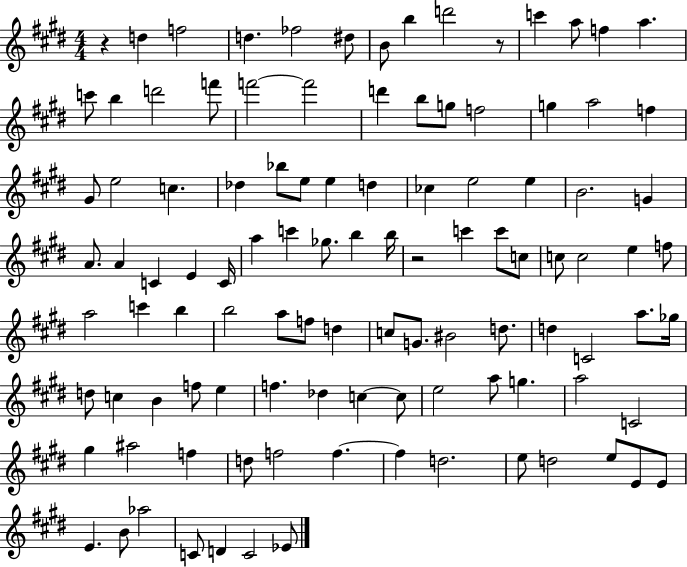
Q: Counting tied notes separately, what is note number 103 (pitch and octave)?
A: C4